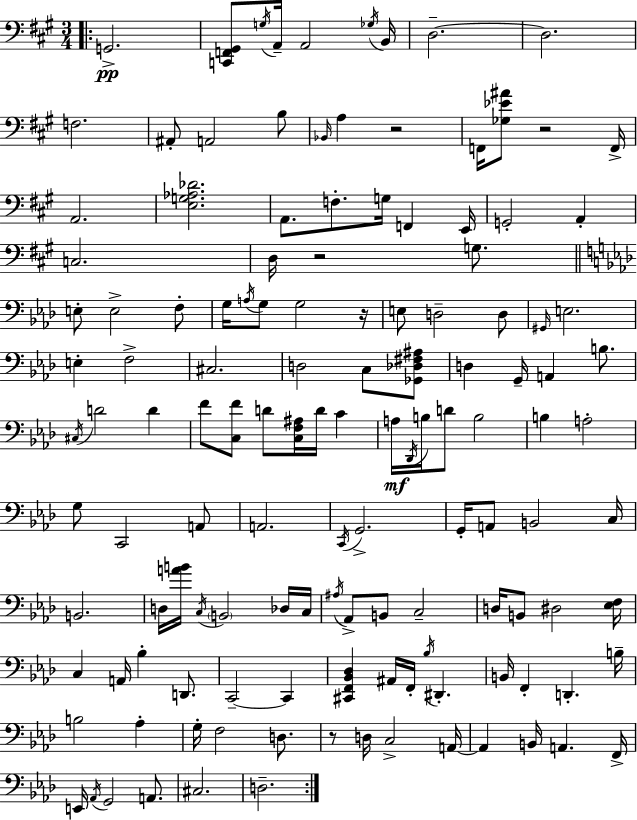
X:1
T:
M:3/4
L:1/8
K:A clef=bass
|: !pp!!accent!=G,,6 | [=C,,=F,,G,,] {/=G,/2} !tenuto!A,,/2 A,,4 {/_G,/2} B,,/2 | !tenuto!D,6- | D,6 |
=F,6 | .^A,, =A,,4 B, | {_B,,/2} A,2 z4 | =F,,/2 [_G,_E^A] z4 !accent!=F,,/2 |
A,,6 | [E,=G,_A,_D]6 | A,,3/2 .=F,3/2 =G,/2 =F,,2 E,,/2 | .=G,,4 .A,,2 |
=C,6 | D,/2 z4 =G,3/2 ||
K:Fm clef=bass
.=E, !accent!=E,4 .F, | G,/2 {/=A,/2} G, G,4 z/2 | =E, !tenuto!=D,4 =D, | {^G,,/2} =E,6 |
.=E,2 !accent!F,4 | ^C,6 | =D,4 C, [_G,,_D,^F,^A,] | =D,2 !tenuto!G,,/2 =A,,2 =B,3/2 |
{/^C,/2} =D4 =D2 | F [C,F] =D [C,F,^A,]/2 =D/2 C2 | !mf!=A,/2 {/D,,/2} =B,/2 =D =B,4 | =B,2 .=A,4 |
G, C,,4 =A,, | =A,,6 | {/C,,/2} !accent!G,,6 | .G,,/2 =A,, =B,,4 C,/2 |
=B,,6 | =D,/2 [=A=B]/2 {/C,/2} =B,,4 _D,/2 C,/2 | {/^A,/2} !accent!_A,, =B,, !tenuto!C,4 | =D,/2 =B,, ^D,4 [E,F,]/2 |
C,2 =A,,/2 .B,2 =D,,3/2 | !tenuto!C,,4- C,,2 | [^C,,F,,B,,D,]2 ^A,,/2 .F,,/2 {/B,/2} .^D,,3 | =B,,/2 .F,,2 .=D,,3 !tenuto!=B,/2 |
=B,4 .A,2 | .G,/2 F,4 =D,3/2 | z =D,/2 !accent!C,4 =A,,/2- | =A,,2 =B,,/2 =A,,3 !accent!F,,/2 |
=E,,/2 {/A,,/2} G,,4 =A,,3/2 | ^C,6 | !tenuto!=D,6 :|